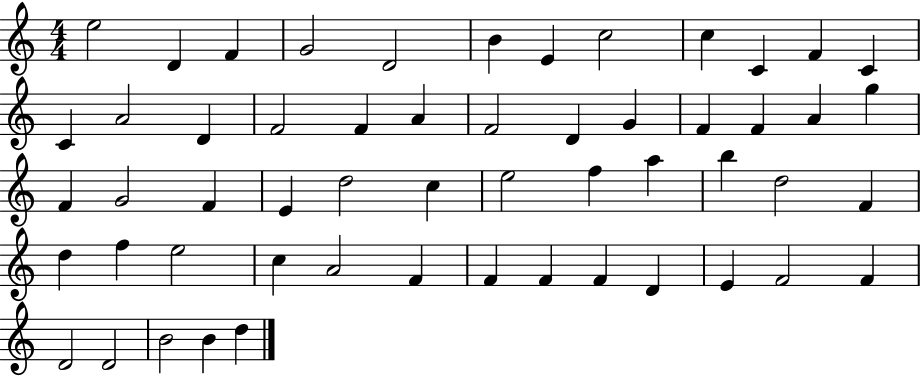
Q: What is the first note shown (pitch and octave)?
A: E5